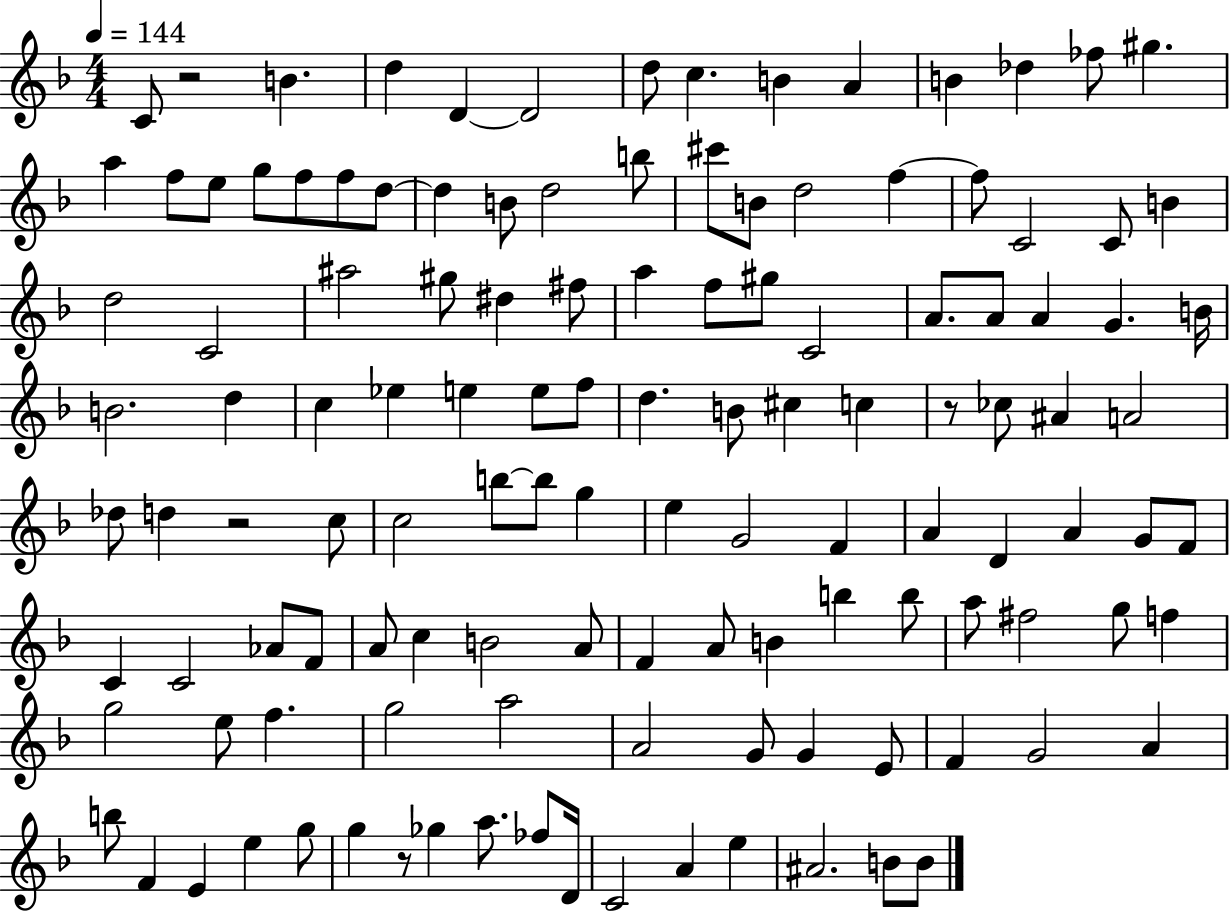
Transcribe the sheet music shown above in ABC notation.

X:1
T:
M:4/4
L:1/8
Q:1/4=144
K:F
C z4 =B3 | d2 D2- D4 | d c3 =B2 A2 | =B2 _d2 _f ^g3 |
a2 f e g f f d- | d2 =B d4 =b | ^c' =B d4 f2- | f C4 C =B2 |
d4 C4 | ^a4 ^g ^d2 ^f | a2 f ^g C4 | A3/2 A A2 G3 =B/2 |
=B6 d2 | c2 _e2 =e2 =e f | d3 =B ^c2 =c2 | z _c ^A2 =A4 |
_d =d2 z4 c | c4 =b- =b g2 | e2 G4 F2 | A2 D2 A2 G F |
C2 C4 _A F | A c2 =B4 A | F2 A =B2 =b2 =b | a ^f4 g =f2 |
g4 e f3 | g4 a4 | A4 G G2 E | F2 G4 A2 |
=b F2 E2 e2 g | g2 z _g2 a3/2 _f D/2 | C4 A2 e2 | ^A6 =B =B |]